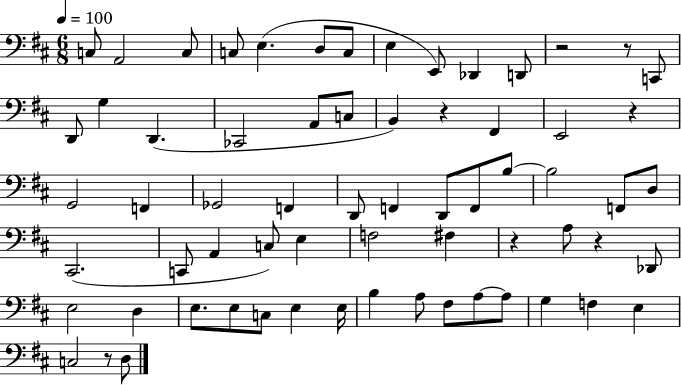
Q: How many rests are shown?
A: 7